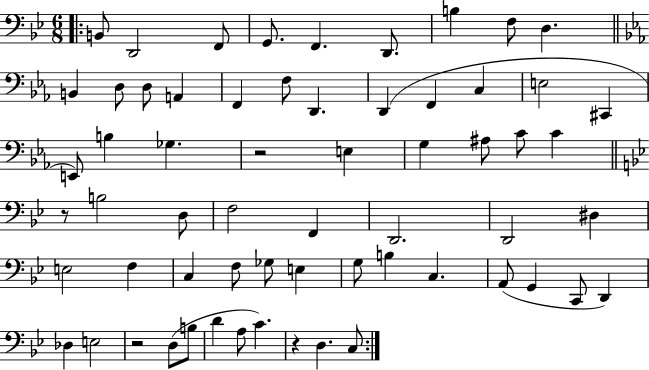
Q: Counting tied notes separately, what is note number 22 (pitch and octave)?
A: E2